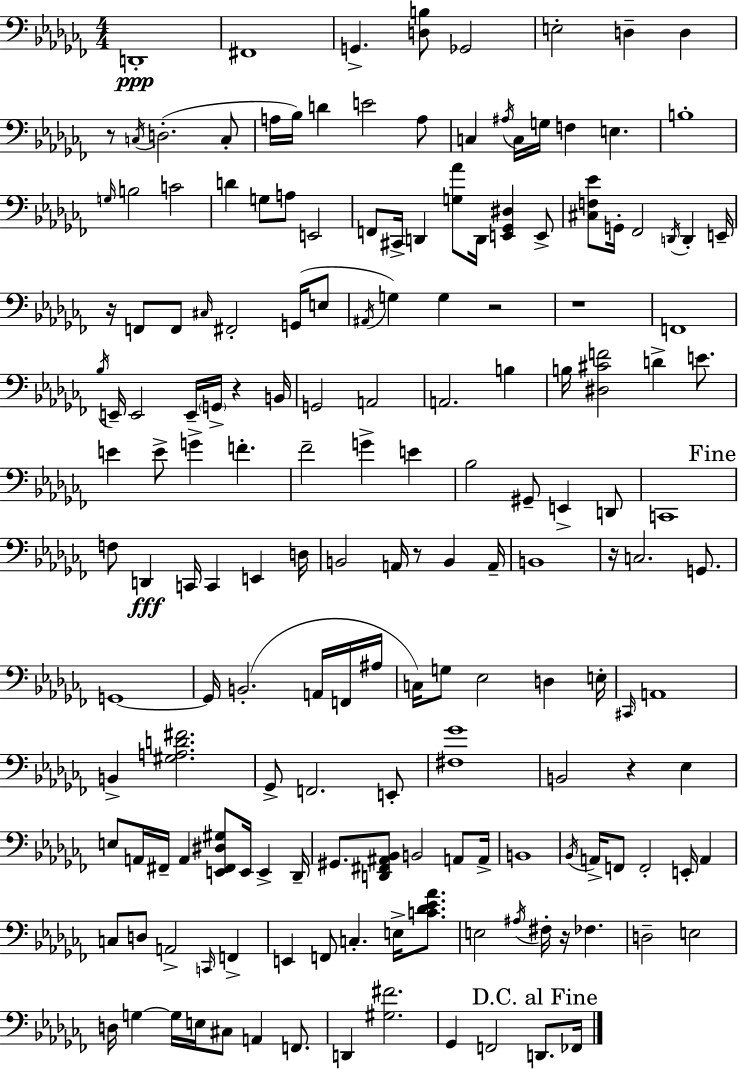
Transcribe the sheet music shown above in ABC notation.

X:1
T:
M:4/4
L:1/8
K:Abm clef=bass
!ppp!.=D,,8 | ^F,,8 | !accent!=G,,3 [=D,=B,] _G,,4 | .=E,4 !tenuto!=D,2 =D,2 |
z {/=C,/2} (.=D,6 .=C, | =A,/2 B,/2) =D2 =E4 =A, | =C,2 {/^A,/2} =C,/2 =G,/2 =F,2 =E,3 | .=B,8 |
{=G,/2} =B,4 =C4 | =D2 =G, =A, =E,,4 | =F,, !accent!^C,,/2 =D,,2 [=G,A] =D,,/2 [=E,,_G,,^D,]2 !accent!=E,, | [^C,=F,E] .=G,,/2 _F,,4 {/=D,,/2} .=D,,2 !tenuto!=E,,/2 |
z/2 =F,, =F,, {^C,/2} .^F,,4 (=G,,/2 =E, | {/^A,,/2} =G,2) =G,2 z4 | z8 | =F,,8 |
{/B,/2} !tenuto!=E,,/2 =E,,4 !tenuto!=E,,/2 !accent!=G,,/2 z2 =B,,/2 | =G,,4 =A,,4 | =A,,6 =B,2 | =B,/2 [^D,^C=F]4 !accent!=D2 =E3/2 |
=E2 !accent!=E !accent!=G2 .=F3 | !tenuto!F4 !accent!=G2 =E2 | B,4 !tenuto!^G,, !accent!=E,,2 =D,, | =C,,8 "^Fine"|
=F, !fff!=D,,2 =C,,/2 =C,,2 =E,,2 =D,/2 | =B,,4 =A,,/2 z =B,,2 !tenuto!=A,,/2 | =B,,8 | z/2 =C,6 =G,,3/2 |
=G,,8- | =G,,/2 (.=B,,6 =A,,/2 =F,,/2 ^A,/2 | =C,/2) =G, E,4 =D,2 .=E,/2 | {^C,,/2} =A,,8 |
!accent!=B,,2 [^G,=A,=D^F]6 | !accent!G,, =F,,6 .=E,, | [^F,G]8 | =B,,4 z2 E,2 |
=E, =A,,/2 !tenuto!^F,,/2 =A,,2 [=E,,^F,,^D,^G,] =E,,/2 !accent!=E,,2 !tenuto!_D,,/2 | ^G,,3/2 [=D,,^F,,^A,,B,,] =B,,4 =A,, !accent!=A,,/2 | =B,,8 | {/B,,/2} !accent!=A,,/2 =F,, .=F,,4 .=E,,/2 =A,,2 |
=C, =D, !accent!=A,,4 {=C,,/2} !accent!=F,,2 | =E,,2 =F,, .=C,3 !accent!=E,/2 [=CD_EA]3/2 | =E,4 {/^A,/2} .^F,/2 z/2 _F,3 | !tenuto!=D,4 =E,4 |
=D,/2 =G,2- =G,/2 =E,/2 ^C, =A,,2 =F,,3/2 | =D,,2 [^G,^F]6 | G,,2 =F,,4 =D,,3/2 _F,,/2 "^D.C. al Fine"|]